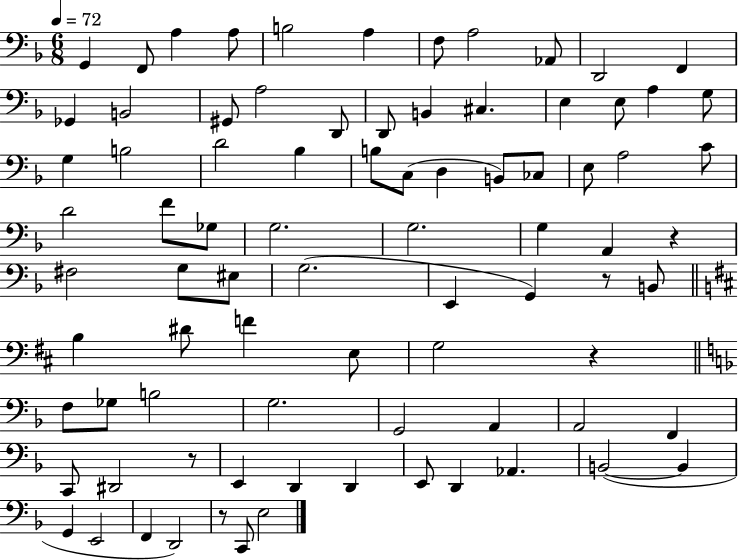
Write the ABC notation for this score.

X:1
T:
M:6/8
L:1/8
Q:1/4=72
K:F clef=bass
G,,2 F,, A,2 A, | =B,4 A,2 | F, A,4 _A,, | D,,4 F,,2 |
_G,,2 =B,,4 | ^G,, A,4 D,, | D,, =B,,2 ^C,3 | E,2 E, A,2 G, |
G,2 =B,4 | D4 B,2 | =B, (C, D,2 =B,,) _C, | E, A,4 C |
D4 F _G, | G,6 | G,6 | G,2 A,,2 z2 |
^F,4 G, ^E, | (G,6 | E,,2 G,,2) z =B,, ||
K:Bm clef=bass
B,2 ^D =F2 E, | G,4 z2 ||
K:F clef=bass
F, _G, =B,4 | G,6 | G,,4 A,,2 | A,,4 F,,2 |
C,, ^D,,4 z | E,,2 D,,2 D,,2 | E,, D,,2 _A,,3 | (=B,,4- =B,,2 |
G,,2 E,,4 | F,,2 D,,4) | z C,, E,4 |]